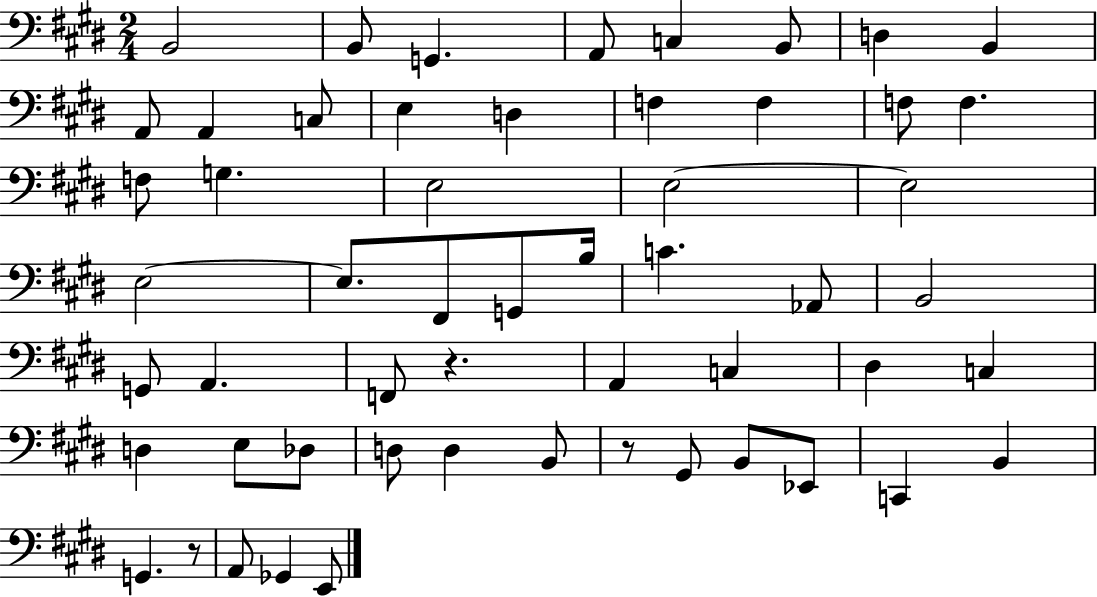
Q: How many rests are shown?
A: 3